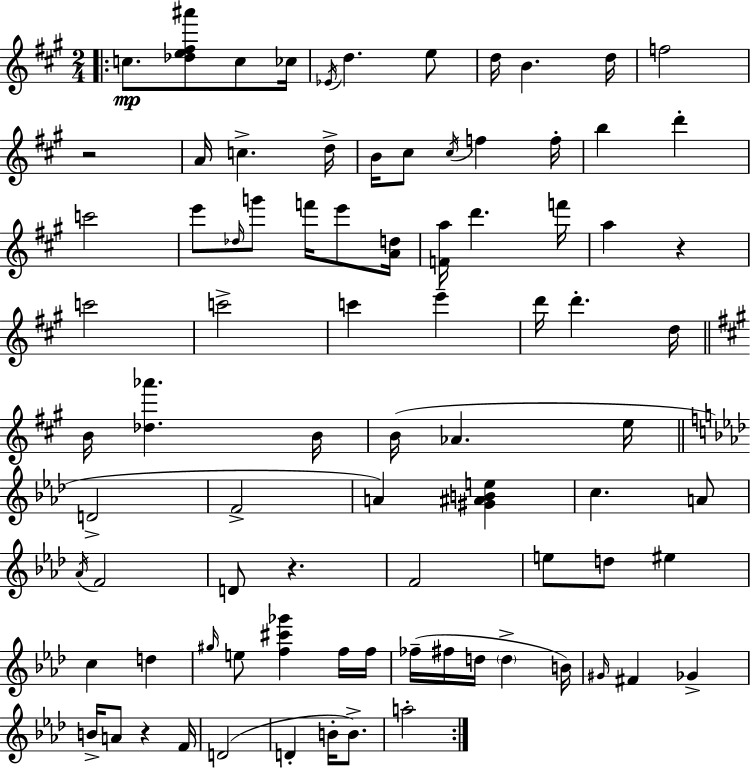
{
  \clef treble
  \numericTimeSignature
  \time 2/4
  \key a \major
  \repeat volta 2 { \bar ".|:" c''8.\mp <des'' e'' fis'' ais'''>8 c''8 ces''16 | \acciaccatura { ees'16 } d''4. e''8 | d''16 b'4. d''16 | f''2 | \break r2 | a'16 c''4.-> d''16-> | b'16 cis''8 \acciaccatura { cis''16 } f''4 f''16-. | b''4 d'''4-. | \break c'''2 | e'''8 \grace { des''16 } g'''8 f'''16 e'''8 <a' d''>16 | <f' a''>16 d'''4. f'''16 | a''4 r4 | \break c'''2 | c'''2-> | c'''4 e'''4-- | d'''16 d'''4.-. d''16 | \break \bar "||" \break \key a \major b'16 <des'' aes'''>4. b'16 | b'16( aes'4. e''16 | \bar "||" \break \key aes \major d'2-> | f'2-> | a'4) <gis' ais' b' e''>4 | c''4. a'8 | \break \acciaccatura { aes'16 } f'2 | d'8 r4. | f'2 | e''8 d''8 eis''4 | \break c''4 d''4 | \grace { gis''16 } e''8 <f'' cis''' ges'''>4 f''16 f''16 | fes''16--( fis''16 d''16 \parenthesize d''4-> b'16) | \grace { gis'16 } fis'4 ges'4-> | \break b'16-> a'8 r4 f'16 | d'2( | d'4-. b'16-. b'8.->) | a''2-. | \break }
}